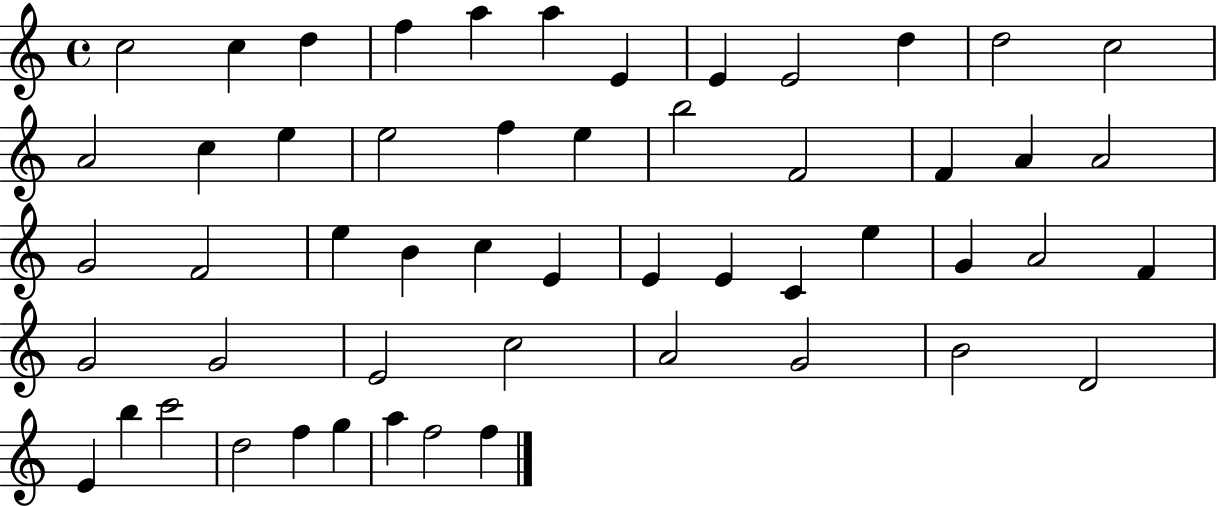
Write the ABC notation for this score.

X:1
T:
M:C
L:1/8
K:C
c4 c2 d2 | f2 a2 a2 E2 | E2 E4 d2 | d4 c4 |
A4 c2 e2 | e4 f2 e2 | b4 F4 | F2 A2 A4 |
G4 F4 | e2 B2 c2 E2 | E2 E2 C2 e2 | G2 A4 F2 |
G4 G4 | E4 c4 | A4 G4 | B4 D4 |
E2 b2 c'4 | d4 f2 g2 | a2 f4 f2 |]